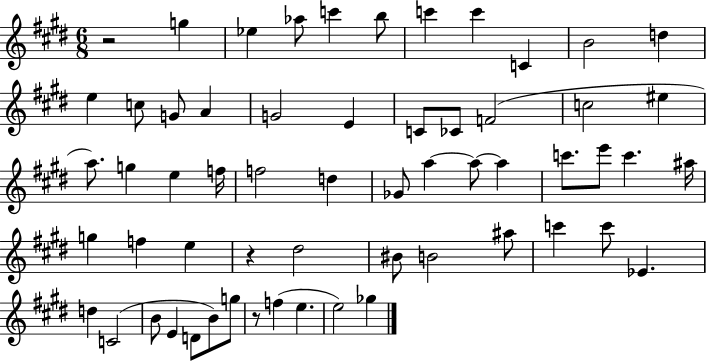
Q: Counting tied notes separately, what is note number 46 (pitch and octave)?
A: D5